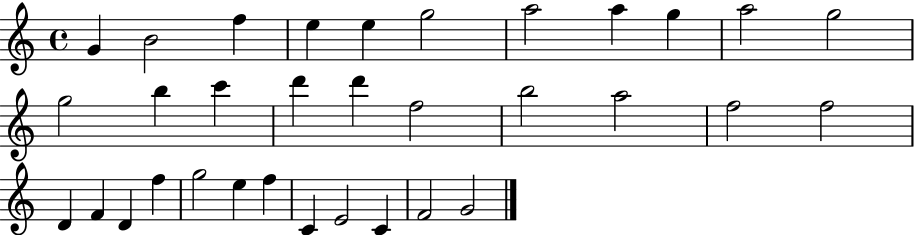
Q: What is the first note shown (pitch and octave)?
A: G4